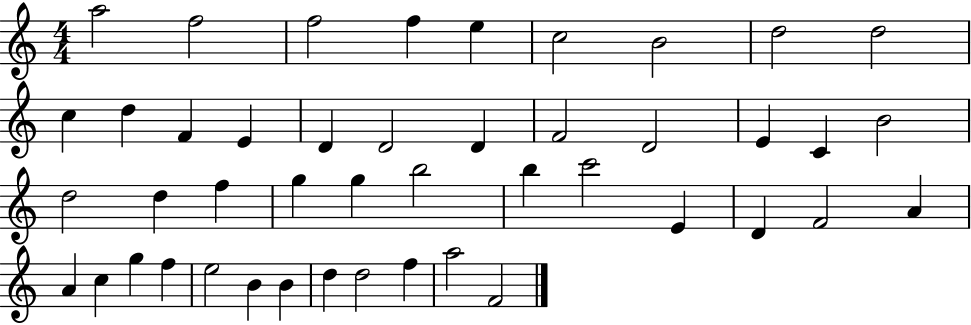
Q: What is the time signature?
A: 4/4